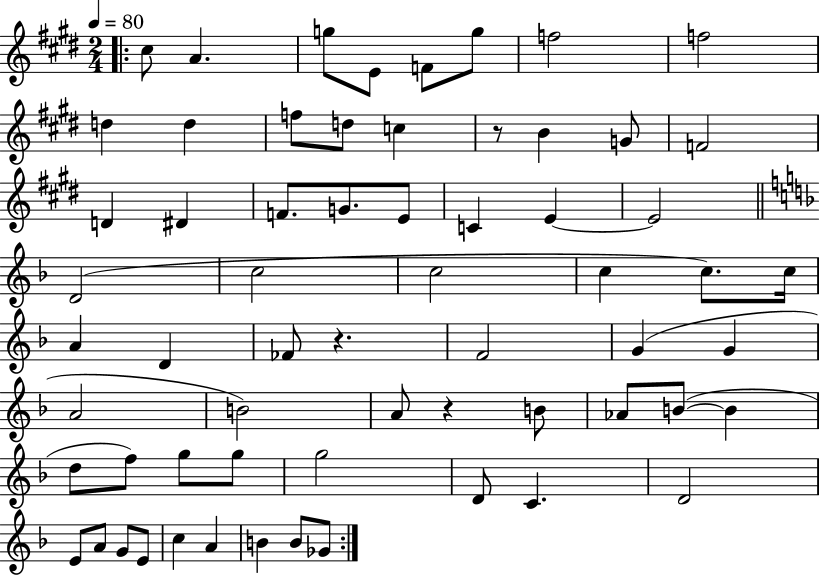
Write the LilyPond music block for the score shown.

{
  \clef treble
  \numericTimeSignature
  \time 2/4
  \key e \major
  \tempo 4 = 80
  \repeat volta 2 { \bar ".|:" cis''8 a'4. | g''8 e'8 f'8 g''8 | f''2 | f''2 | \break d''4 d''4 | f''8 d''8 c''4 | r8 b'4 g'8 | f'2 | \break d'4 dis'4 | f'8. g'8. e'8 | c'4 e'4~ | e'2 | \break \bar "||" \break \key d \minor d'2( | c''2 | c''2 | c''4 c''8.) c''16 | \break a'4 d'4 | fes'8 r4. | f'2 | g'4( g'4 | \break a'2 | b'2) | a'8 r4 b'8 | aes'8 b'8~( b'4 | \break d''8 f''8) g''8 g''8 | g''2 | d'8 c'4. | d'2 | \break e'8 a'8 g'8 e'8 | c''4 a'4 | b'4 b'8 ges'8 | }
}